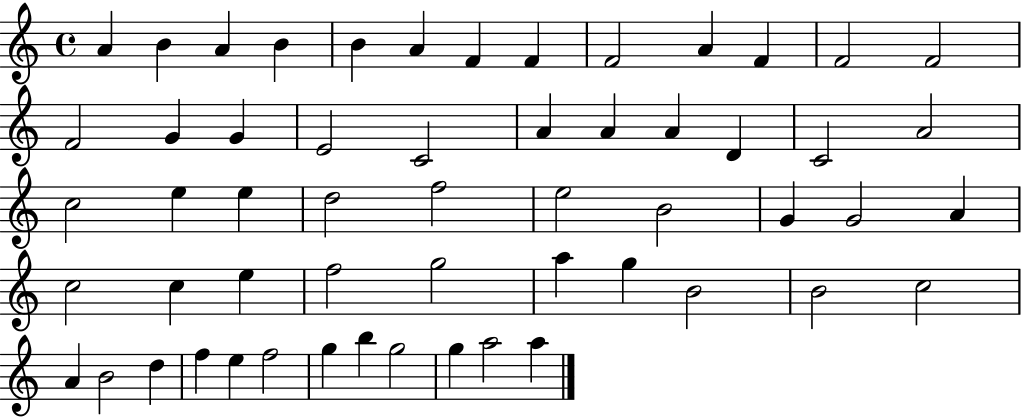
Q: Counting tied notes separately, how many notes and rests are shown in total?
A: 56